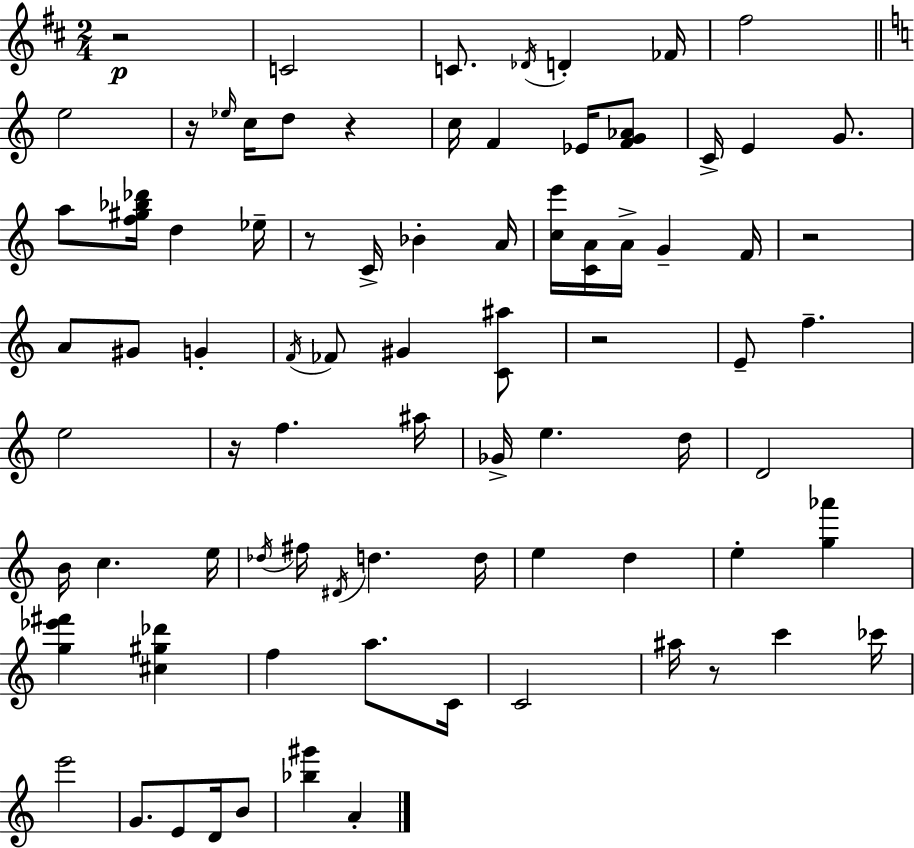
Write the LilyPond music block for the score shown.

{
  \clef treble
  \numericTimeSignature
  \time 2/4
  \key d \major
  r2\p | c'2 | c'8. \acciaccatura { des'16 } d'4-. fes'16 | fis''2 | \break \bar "||" \break \key a \minor e''2 | r16 \grace { ees''16 } c''16 d''8 r4 | c''16 f'4 ees'16 <f' g' aes'>8 | c'16-> e'4 g'8. | \break a''8 <f'' gis'' bes'' des'''>16 d''4 ees''16-- | r8 c'16-> bes'4-. a'16 | <c'' e'''>16 <c' a'>16 a'16-> g'4-- f'16 | r2 | \break a'8 gis'8 g'4-. | \acciaccatura { f'16 } fes'8 gis'4 <c' ais''>8 | r2 | e'8-- f''4.-- | \break e''2 | r16 f''4. ais''16 | ges'16-> e''4. d''16 | d'2 | \break b'16 c''4. e''16 | \acciaccatura { des''16 } fis''16 \acciaccatura { dis'16 } d''4. d''16 | e''4 d''4 | e''4-. <g'' aes'''>4 | \break <g'' ees''' fis'''>4 <cis'' gis'' des'''>4 | f''4 a''8. c'16 | c'2 | ais''16 r8 c'''4 ces'''16 | \break e'''2 | g'8. e'8 d'16 b'8 | <bes'' gis'''>4 a'4-. | \bar "|."
}